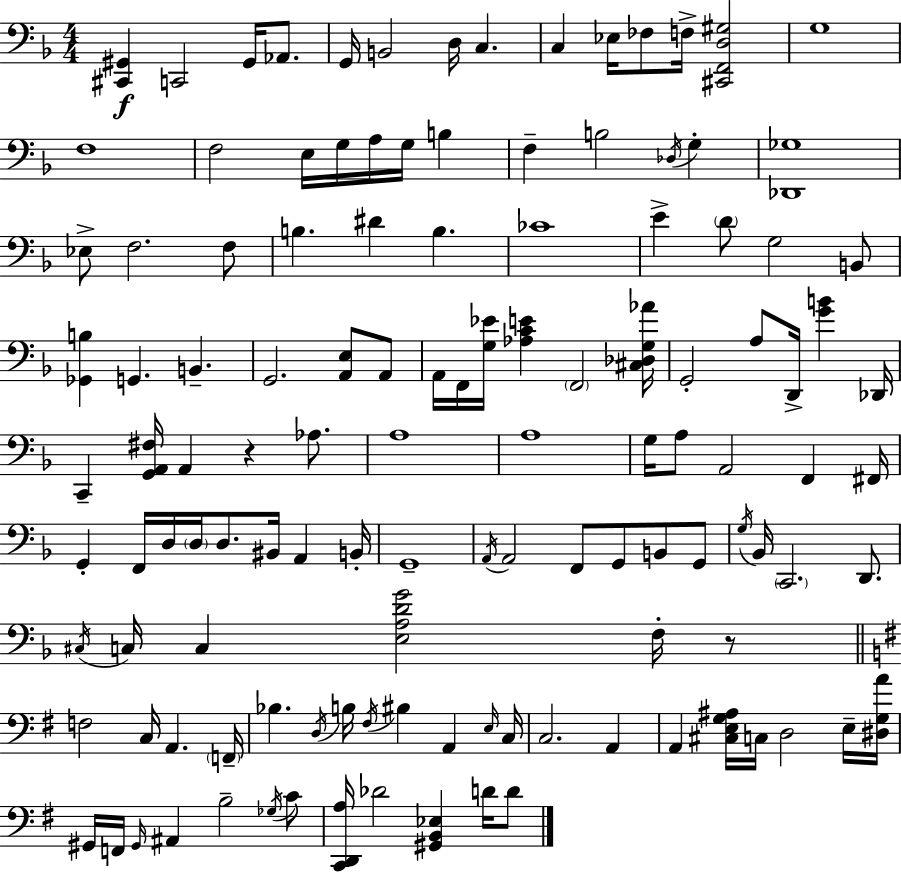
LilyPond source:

{
  \clef bass
  \numericTimeSignature
  \time 4/4
  \key d \minor
  <cis, gis,>4\f c,2 gis,16 aes,8. | g,16 b,2 d16 c4. | c4 ees16 fes8 f16-> <cis, f, d gis>2 | g1 | \break f1 | f2 e16 g16 a16 g16 b4 | f4-- b2 \acciaccatura { des16 } g4-. | <des, ges>1 | \break ees8-> f2. f8 | b4. dis'4 b4. | ces'1 | e'4-> \parenthesize d'8 g2 b,8 | \break <ges, b>4 g,4. b,4.-- | g,2. <a, e>8 a,8 | a,16 f,16 <g ees'>16 <aes c' e'>4 \parenthesize f,2 <cis des g aes'>16 | g,2-. a8 d,16-> <g' b'>4 des,16 | \break c,4-- <g, a, fis>16 a,4 r4 aes8. | a1 | a1 | g16 a8 a,2 f,4 fis,16 | \break g,4-. f,16 d16 \parenthesize d16 d8. bis,16 a,4 b,16-. | g,1-- | \acciaccatura { a,16 } a,2 f,8 g,8 b,8 g,8 | \acciaccatura { g16 } bes,16 \parenthesize c,2. d,8. | \break \acciaccatura { cis16 } c16 c4 <e a d' g'>2 f16-. r8 | \bar "||" \break \key e \minor f2 c16 a,4. \parenthesize f,16-- | bes4. \acciaccatura { d16 } b16 \acciaccatura { fis16 } bis4 a,4 \grace { e16 } c16 | c2. a,4 | a,4 <cis e g ais>16 c16 d2 e16-- <dis g a'>16 | \break gis,16 f,16 \grace { gis,16 } ais,4 b2-- \acciaccatura { ges16 } c'8 | <c, d, a>16 des'2 <gis, b, ees>4 d'16 d'8 | \bar "|."
}